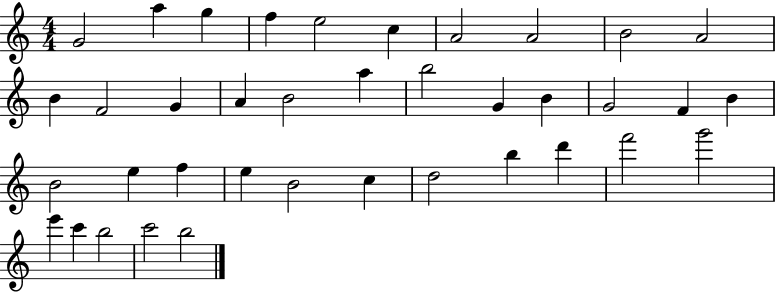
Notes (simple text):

G4/h A5/q G5/q F5/q E5/h C5/q A4/h A4/h B4/h A4/h B4/q F4/h G4/q A4/q B4/h A5/q B5/h G4/q B4/q G4/h F4/q B4/q B4/h E5/q F5/q E5/q B4/h C5/q D5/h B5/q D6/q F6/h G6/h E6/q C6/q B5/h C6/h B5/h